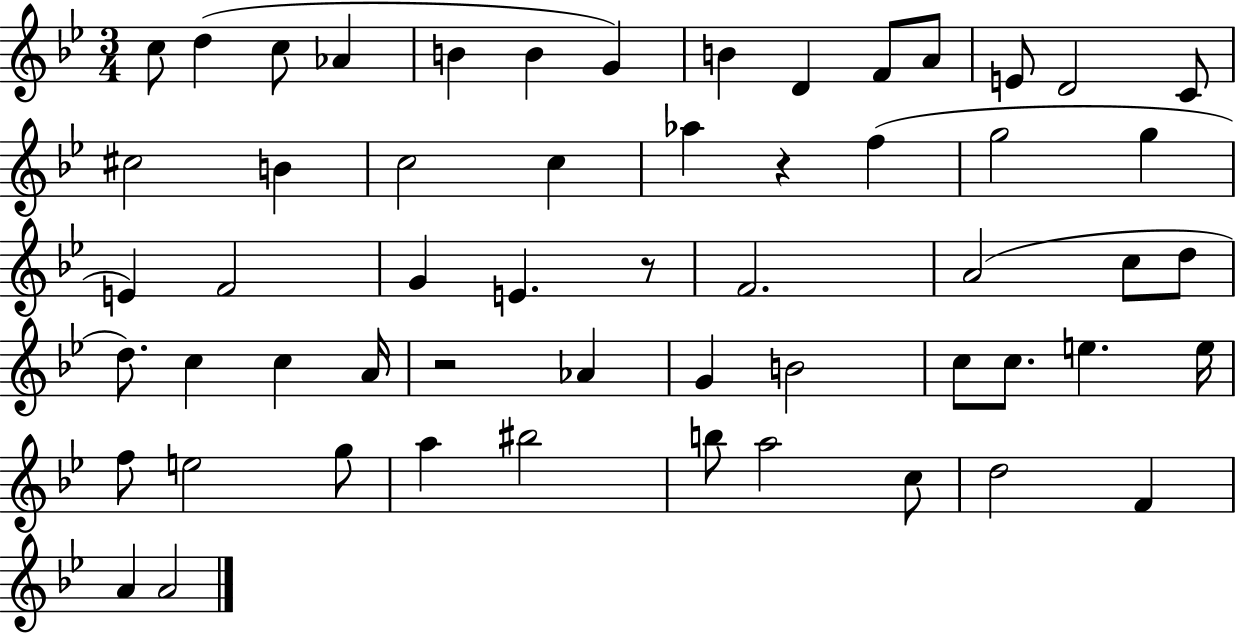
X:1
T:
M:3/4
L:1/8
K:Bb
c (d2 c _A2 | =B2 =B2 G2) | =B2 D2 F A | =E D4 C |
^c4 =B2 | c4 c2 | _a2 z2 (f2 | g4 g2 |
=E2) F4 | G2 =E3 z | F6 | (A4 c d |
d3/2) c2 c2 A/2 | z4 _A2 | G2 =B4 | c c3/2 =e3 =e/2 |
f =e4 g | a2 ^b4 | =b a4 c | d4 F2 |
A2 A4 |]